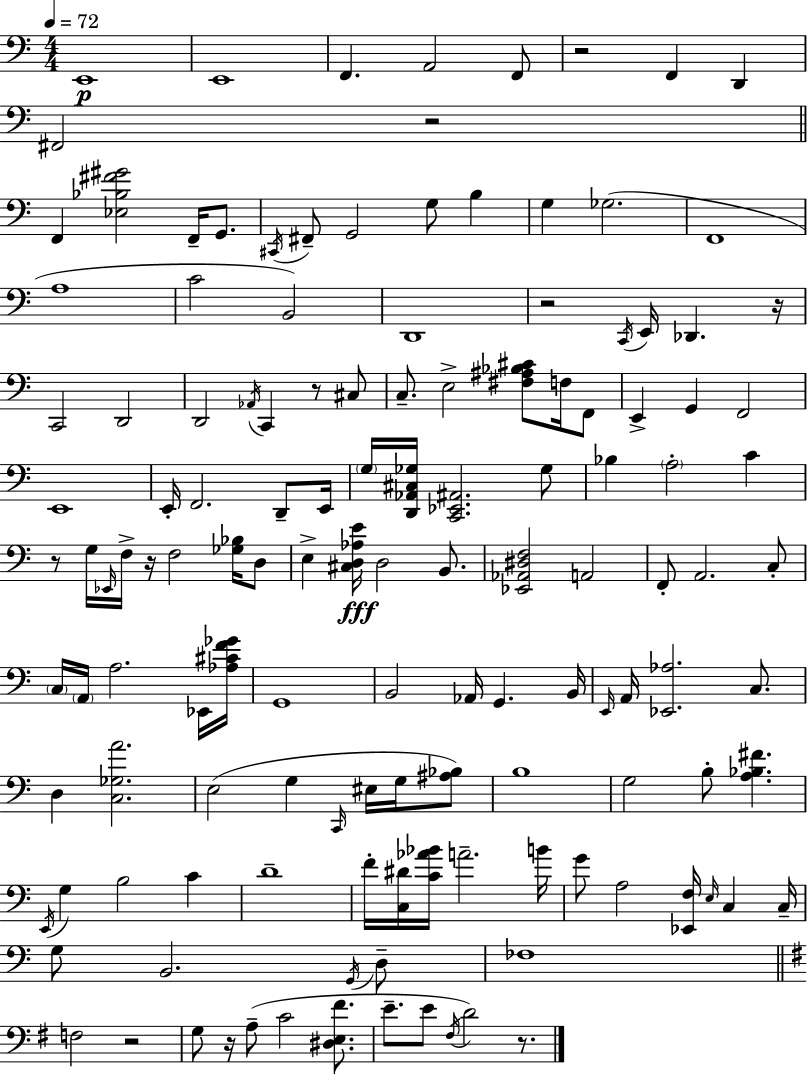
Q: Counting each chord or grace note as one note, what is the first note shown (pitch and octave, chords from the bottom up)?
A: E2